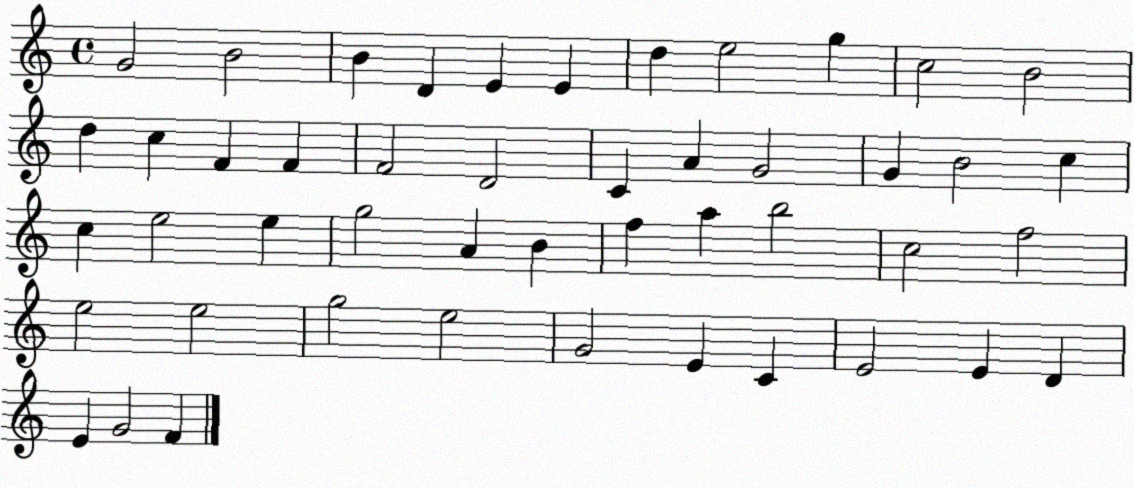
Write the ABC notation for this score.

X:1
T:
M:C
L:1/8
K:C
G4 B4 | B2 D2 E2 E2 | d2 e4 g2 | c4 B4 |
d2 c2 F2 F2 | F4 D4 | C2 A2 G4 | G2 B4 c2 |
c2 e4 e2 | g4 A2 B2 | f2 a2 b4 | c4 f4 |
e4 e4 | g4 e4 | G4 E2 C2 | E4 E2 D2 |
E2 G4 F2 |]